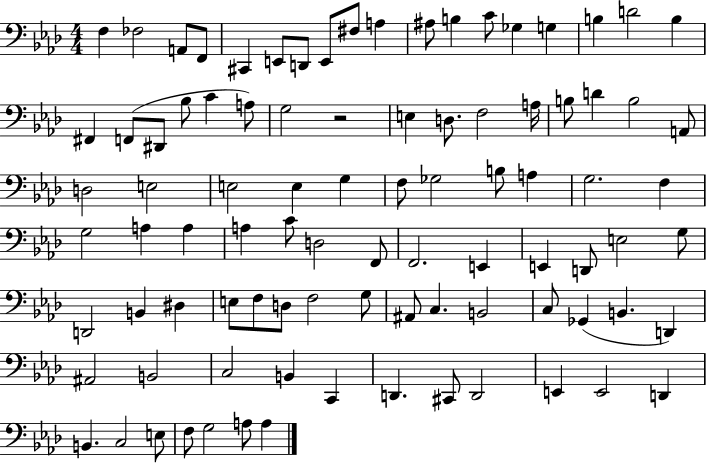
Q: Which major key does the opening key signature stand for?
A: Ab major